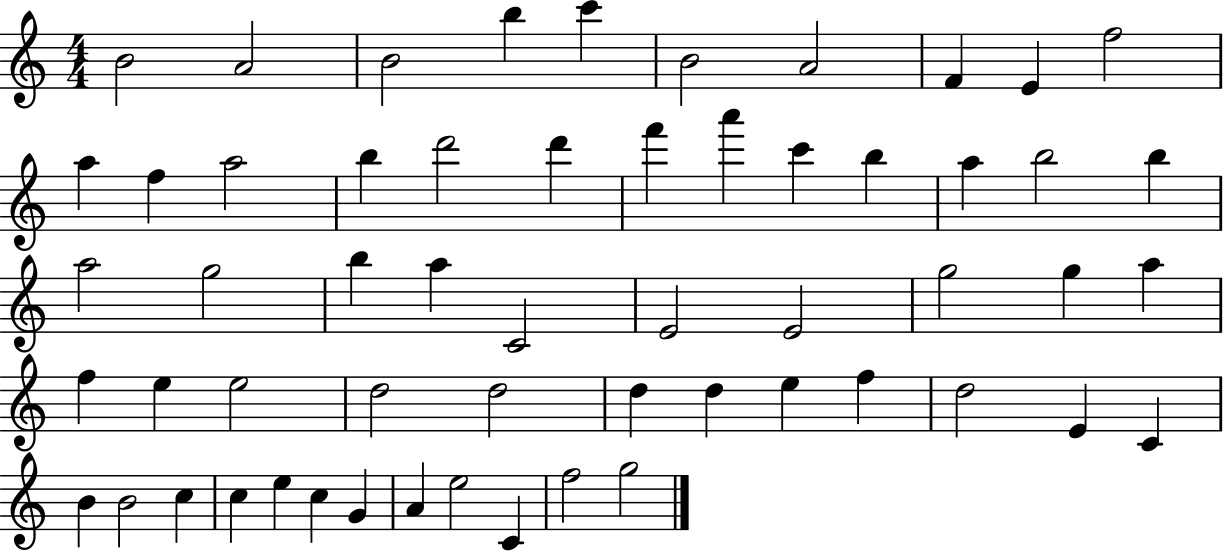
{
  \clef treble
  \numericTimeSignature
  \time 4/4
  \key c \major
  b'2 a'2 | b'2 b''4 c'''4 | b'2 a'2 | f'4 e'4 f''2 | \break a''4 f''4 a''2 | b''4 d'''2 d'''4 | f'''4 a'''4 c'''4 b''4 | a''4 b''2 b''4 | \break a''2 g''2 | b''4 a''4 c'2 | e'2 e'2 | g''2 g''4 a''4 | \break f''4 e''4 e''2 | d''2 d''2 | d''4 d''4 e''4 f''4 | d''2 e'4 c'4 | \break b'4 b'2 c''4 | c''4 e''4 c''4 g'4 | a'4 e''2 c'4 | f''2 g''2 | \break \bar "|."
}